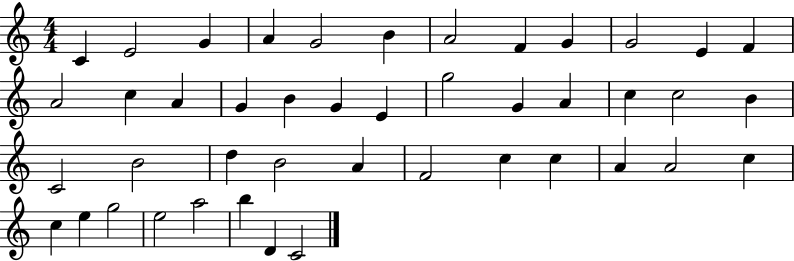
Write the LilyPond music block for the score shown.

{
  \clef treble
  \numericTimeSignature
  \time 4/4
  \key c \major
  c'4 e'2 g'4 | a'4 g'2 b'4 | a'2 f'4 g'4 | g'2 e'4 f'4 | \break a'2 c''4 a'4 | g'4 b'4 g'4 e'4 | g''2 g'4 a'4 | c''4 c''2 b'4 | \break c'2 b'2 | d''4 b'2 a'4 | f'2 c''4 c''4 | a'4 a'2 c''4 | \break c''4 e''4 g''2 | e''2 a''2 | b''4 d'4 c'2 | \bar "|."
}